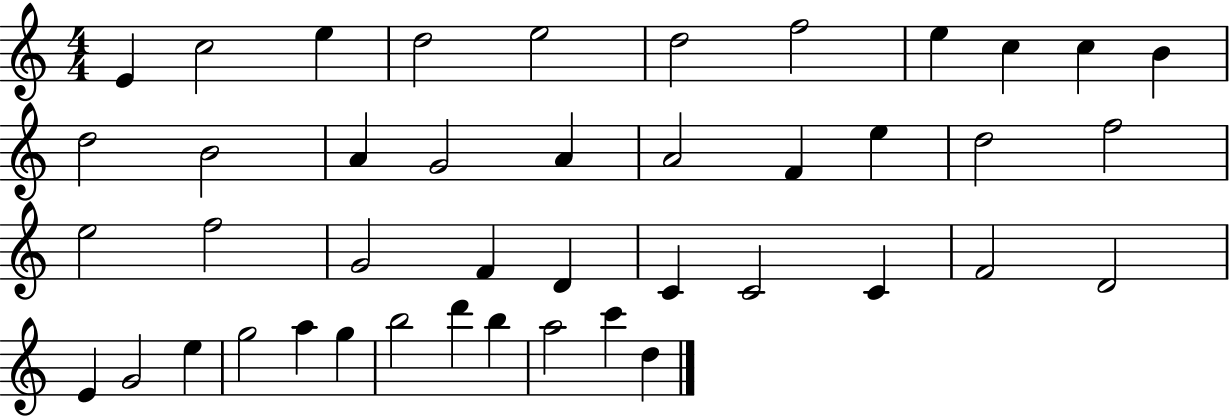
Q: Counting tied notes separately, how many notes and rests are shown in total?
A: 43